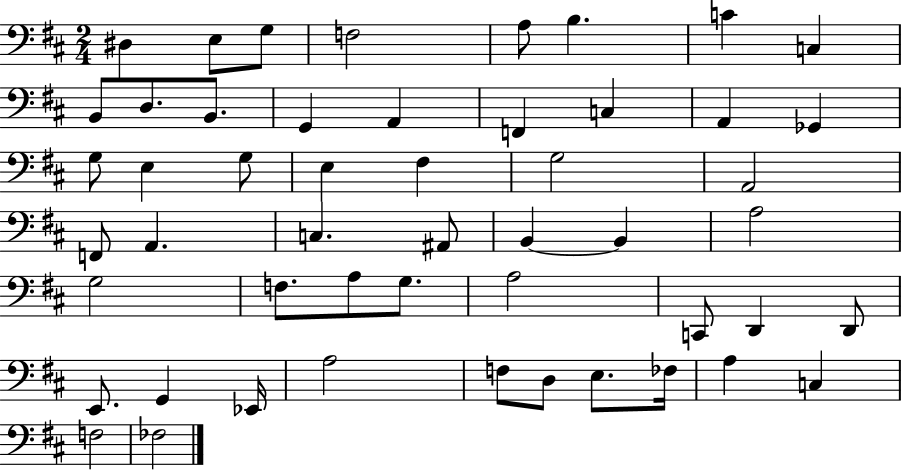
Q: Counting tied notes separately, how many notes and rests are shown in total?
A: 51